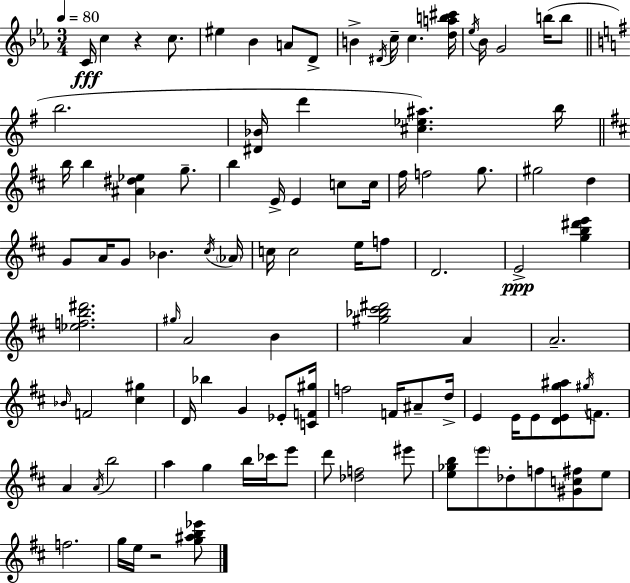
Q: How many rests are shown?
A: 2